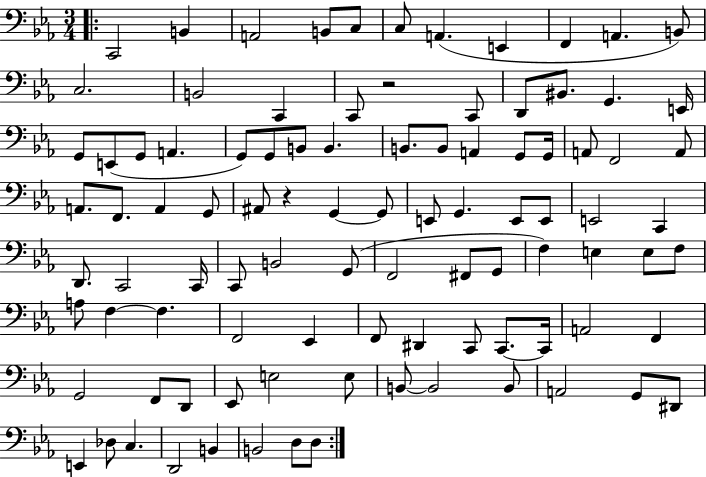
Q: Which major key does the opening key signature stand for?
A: Eb major